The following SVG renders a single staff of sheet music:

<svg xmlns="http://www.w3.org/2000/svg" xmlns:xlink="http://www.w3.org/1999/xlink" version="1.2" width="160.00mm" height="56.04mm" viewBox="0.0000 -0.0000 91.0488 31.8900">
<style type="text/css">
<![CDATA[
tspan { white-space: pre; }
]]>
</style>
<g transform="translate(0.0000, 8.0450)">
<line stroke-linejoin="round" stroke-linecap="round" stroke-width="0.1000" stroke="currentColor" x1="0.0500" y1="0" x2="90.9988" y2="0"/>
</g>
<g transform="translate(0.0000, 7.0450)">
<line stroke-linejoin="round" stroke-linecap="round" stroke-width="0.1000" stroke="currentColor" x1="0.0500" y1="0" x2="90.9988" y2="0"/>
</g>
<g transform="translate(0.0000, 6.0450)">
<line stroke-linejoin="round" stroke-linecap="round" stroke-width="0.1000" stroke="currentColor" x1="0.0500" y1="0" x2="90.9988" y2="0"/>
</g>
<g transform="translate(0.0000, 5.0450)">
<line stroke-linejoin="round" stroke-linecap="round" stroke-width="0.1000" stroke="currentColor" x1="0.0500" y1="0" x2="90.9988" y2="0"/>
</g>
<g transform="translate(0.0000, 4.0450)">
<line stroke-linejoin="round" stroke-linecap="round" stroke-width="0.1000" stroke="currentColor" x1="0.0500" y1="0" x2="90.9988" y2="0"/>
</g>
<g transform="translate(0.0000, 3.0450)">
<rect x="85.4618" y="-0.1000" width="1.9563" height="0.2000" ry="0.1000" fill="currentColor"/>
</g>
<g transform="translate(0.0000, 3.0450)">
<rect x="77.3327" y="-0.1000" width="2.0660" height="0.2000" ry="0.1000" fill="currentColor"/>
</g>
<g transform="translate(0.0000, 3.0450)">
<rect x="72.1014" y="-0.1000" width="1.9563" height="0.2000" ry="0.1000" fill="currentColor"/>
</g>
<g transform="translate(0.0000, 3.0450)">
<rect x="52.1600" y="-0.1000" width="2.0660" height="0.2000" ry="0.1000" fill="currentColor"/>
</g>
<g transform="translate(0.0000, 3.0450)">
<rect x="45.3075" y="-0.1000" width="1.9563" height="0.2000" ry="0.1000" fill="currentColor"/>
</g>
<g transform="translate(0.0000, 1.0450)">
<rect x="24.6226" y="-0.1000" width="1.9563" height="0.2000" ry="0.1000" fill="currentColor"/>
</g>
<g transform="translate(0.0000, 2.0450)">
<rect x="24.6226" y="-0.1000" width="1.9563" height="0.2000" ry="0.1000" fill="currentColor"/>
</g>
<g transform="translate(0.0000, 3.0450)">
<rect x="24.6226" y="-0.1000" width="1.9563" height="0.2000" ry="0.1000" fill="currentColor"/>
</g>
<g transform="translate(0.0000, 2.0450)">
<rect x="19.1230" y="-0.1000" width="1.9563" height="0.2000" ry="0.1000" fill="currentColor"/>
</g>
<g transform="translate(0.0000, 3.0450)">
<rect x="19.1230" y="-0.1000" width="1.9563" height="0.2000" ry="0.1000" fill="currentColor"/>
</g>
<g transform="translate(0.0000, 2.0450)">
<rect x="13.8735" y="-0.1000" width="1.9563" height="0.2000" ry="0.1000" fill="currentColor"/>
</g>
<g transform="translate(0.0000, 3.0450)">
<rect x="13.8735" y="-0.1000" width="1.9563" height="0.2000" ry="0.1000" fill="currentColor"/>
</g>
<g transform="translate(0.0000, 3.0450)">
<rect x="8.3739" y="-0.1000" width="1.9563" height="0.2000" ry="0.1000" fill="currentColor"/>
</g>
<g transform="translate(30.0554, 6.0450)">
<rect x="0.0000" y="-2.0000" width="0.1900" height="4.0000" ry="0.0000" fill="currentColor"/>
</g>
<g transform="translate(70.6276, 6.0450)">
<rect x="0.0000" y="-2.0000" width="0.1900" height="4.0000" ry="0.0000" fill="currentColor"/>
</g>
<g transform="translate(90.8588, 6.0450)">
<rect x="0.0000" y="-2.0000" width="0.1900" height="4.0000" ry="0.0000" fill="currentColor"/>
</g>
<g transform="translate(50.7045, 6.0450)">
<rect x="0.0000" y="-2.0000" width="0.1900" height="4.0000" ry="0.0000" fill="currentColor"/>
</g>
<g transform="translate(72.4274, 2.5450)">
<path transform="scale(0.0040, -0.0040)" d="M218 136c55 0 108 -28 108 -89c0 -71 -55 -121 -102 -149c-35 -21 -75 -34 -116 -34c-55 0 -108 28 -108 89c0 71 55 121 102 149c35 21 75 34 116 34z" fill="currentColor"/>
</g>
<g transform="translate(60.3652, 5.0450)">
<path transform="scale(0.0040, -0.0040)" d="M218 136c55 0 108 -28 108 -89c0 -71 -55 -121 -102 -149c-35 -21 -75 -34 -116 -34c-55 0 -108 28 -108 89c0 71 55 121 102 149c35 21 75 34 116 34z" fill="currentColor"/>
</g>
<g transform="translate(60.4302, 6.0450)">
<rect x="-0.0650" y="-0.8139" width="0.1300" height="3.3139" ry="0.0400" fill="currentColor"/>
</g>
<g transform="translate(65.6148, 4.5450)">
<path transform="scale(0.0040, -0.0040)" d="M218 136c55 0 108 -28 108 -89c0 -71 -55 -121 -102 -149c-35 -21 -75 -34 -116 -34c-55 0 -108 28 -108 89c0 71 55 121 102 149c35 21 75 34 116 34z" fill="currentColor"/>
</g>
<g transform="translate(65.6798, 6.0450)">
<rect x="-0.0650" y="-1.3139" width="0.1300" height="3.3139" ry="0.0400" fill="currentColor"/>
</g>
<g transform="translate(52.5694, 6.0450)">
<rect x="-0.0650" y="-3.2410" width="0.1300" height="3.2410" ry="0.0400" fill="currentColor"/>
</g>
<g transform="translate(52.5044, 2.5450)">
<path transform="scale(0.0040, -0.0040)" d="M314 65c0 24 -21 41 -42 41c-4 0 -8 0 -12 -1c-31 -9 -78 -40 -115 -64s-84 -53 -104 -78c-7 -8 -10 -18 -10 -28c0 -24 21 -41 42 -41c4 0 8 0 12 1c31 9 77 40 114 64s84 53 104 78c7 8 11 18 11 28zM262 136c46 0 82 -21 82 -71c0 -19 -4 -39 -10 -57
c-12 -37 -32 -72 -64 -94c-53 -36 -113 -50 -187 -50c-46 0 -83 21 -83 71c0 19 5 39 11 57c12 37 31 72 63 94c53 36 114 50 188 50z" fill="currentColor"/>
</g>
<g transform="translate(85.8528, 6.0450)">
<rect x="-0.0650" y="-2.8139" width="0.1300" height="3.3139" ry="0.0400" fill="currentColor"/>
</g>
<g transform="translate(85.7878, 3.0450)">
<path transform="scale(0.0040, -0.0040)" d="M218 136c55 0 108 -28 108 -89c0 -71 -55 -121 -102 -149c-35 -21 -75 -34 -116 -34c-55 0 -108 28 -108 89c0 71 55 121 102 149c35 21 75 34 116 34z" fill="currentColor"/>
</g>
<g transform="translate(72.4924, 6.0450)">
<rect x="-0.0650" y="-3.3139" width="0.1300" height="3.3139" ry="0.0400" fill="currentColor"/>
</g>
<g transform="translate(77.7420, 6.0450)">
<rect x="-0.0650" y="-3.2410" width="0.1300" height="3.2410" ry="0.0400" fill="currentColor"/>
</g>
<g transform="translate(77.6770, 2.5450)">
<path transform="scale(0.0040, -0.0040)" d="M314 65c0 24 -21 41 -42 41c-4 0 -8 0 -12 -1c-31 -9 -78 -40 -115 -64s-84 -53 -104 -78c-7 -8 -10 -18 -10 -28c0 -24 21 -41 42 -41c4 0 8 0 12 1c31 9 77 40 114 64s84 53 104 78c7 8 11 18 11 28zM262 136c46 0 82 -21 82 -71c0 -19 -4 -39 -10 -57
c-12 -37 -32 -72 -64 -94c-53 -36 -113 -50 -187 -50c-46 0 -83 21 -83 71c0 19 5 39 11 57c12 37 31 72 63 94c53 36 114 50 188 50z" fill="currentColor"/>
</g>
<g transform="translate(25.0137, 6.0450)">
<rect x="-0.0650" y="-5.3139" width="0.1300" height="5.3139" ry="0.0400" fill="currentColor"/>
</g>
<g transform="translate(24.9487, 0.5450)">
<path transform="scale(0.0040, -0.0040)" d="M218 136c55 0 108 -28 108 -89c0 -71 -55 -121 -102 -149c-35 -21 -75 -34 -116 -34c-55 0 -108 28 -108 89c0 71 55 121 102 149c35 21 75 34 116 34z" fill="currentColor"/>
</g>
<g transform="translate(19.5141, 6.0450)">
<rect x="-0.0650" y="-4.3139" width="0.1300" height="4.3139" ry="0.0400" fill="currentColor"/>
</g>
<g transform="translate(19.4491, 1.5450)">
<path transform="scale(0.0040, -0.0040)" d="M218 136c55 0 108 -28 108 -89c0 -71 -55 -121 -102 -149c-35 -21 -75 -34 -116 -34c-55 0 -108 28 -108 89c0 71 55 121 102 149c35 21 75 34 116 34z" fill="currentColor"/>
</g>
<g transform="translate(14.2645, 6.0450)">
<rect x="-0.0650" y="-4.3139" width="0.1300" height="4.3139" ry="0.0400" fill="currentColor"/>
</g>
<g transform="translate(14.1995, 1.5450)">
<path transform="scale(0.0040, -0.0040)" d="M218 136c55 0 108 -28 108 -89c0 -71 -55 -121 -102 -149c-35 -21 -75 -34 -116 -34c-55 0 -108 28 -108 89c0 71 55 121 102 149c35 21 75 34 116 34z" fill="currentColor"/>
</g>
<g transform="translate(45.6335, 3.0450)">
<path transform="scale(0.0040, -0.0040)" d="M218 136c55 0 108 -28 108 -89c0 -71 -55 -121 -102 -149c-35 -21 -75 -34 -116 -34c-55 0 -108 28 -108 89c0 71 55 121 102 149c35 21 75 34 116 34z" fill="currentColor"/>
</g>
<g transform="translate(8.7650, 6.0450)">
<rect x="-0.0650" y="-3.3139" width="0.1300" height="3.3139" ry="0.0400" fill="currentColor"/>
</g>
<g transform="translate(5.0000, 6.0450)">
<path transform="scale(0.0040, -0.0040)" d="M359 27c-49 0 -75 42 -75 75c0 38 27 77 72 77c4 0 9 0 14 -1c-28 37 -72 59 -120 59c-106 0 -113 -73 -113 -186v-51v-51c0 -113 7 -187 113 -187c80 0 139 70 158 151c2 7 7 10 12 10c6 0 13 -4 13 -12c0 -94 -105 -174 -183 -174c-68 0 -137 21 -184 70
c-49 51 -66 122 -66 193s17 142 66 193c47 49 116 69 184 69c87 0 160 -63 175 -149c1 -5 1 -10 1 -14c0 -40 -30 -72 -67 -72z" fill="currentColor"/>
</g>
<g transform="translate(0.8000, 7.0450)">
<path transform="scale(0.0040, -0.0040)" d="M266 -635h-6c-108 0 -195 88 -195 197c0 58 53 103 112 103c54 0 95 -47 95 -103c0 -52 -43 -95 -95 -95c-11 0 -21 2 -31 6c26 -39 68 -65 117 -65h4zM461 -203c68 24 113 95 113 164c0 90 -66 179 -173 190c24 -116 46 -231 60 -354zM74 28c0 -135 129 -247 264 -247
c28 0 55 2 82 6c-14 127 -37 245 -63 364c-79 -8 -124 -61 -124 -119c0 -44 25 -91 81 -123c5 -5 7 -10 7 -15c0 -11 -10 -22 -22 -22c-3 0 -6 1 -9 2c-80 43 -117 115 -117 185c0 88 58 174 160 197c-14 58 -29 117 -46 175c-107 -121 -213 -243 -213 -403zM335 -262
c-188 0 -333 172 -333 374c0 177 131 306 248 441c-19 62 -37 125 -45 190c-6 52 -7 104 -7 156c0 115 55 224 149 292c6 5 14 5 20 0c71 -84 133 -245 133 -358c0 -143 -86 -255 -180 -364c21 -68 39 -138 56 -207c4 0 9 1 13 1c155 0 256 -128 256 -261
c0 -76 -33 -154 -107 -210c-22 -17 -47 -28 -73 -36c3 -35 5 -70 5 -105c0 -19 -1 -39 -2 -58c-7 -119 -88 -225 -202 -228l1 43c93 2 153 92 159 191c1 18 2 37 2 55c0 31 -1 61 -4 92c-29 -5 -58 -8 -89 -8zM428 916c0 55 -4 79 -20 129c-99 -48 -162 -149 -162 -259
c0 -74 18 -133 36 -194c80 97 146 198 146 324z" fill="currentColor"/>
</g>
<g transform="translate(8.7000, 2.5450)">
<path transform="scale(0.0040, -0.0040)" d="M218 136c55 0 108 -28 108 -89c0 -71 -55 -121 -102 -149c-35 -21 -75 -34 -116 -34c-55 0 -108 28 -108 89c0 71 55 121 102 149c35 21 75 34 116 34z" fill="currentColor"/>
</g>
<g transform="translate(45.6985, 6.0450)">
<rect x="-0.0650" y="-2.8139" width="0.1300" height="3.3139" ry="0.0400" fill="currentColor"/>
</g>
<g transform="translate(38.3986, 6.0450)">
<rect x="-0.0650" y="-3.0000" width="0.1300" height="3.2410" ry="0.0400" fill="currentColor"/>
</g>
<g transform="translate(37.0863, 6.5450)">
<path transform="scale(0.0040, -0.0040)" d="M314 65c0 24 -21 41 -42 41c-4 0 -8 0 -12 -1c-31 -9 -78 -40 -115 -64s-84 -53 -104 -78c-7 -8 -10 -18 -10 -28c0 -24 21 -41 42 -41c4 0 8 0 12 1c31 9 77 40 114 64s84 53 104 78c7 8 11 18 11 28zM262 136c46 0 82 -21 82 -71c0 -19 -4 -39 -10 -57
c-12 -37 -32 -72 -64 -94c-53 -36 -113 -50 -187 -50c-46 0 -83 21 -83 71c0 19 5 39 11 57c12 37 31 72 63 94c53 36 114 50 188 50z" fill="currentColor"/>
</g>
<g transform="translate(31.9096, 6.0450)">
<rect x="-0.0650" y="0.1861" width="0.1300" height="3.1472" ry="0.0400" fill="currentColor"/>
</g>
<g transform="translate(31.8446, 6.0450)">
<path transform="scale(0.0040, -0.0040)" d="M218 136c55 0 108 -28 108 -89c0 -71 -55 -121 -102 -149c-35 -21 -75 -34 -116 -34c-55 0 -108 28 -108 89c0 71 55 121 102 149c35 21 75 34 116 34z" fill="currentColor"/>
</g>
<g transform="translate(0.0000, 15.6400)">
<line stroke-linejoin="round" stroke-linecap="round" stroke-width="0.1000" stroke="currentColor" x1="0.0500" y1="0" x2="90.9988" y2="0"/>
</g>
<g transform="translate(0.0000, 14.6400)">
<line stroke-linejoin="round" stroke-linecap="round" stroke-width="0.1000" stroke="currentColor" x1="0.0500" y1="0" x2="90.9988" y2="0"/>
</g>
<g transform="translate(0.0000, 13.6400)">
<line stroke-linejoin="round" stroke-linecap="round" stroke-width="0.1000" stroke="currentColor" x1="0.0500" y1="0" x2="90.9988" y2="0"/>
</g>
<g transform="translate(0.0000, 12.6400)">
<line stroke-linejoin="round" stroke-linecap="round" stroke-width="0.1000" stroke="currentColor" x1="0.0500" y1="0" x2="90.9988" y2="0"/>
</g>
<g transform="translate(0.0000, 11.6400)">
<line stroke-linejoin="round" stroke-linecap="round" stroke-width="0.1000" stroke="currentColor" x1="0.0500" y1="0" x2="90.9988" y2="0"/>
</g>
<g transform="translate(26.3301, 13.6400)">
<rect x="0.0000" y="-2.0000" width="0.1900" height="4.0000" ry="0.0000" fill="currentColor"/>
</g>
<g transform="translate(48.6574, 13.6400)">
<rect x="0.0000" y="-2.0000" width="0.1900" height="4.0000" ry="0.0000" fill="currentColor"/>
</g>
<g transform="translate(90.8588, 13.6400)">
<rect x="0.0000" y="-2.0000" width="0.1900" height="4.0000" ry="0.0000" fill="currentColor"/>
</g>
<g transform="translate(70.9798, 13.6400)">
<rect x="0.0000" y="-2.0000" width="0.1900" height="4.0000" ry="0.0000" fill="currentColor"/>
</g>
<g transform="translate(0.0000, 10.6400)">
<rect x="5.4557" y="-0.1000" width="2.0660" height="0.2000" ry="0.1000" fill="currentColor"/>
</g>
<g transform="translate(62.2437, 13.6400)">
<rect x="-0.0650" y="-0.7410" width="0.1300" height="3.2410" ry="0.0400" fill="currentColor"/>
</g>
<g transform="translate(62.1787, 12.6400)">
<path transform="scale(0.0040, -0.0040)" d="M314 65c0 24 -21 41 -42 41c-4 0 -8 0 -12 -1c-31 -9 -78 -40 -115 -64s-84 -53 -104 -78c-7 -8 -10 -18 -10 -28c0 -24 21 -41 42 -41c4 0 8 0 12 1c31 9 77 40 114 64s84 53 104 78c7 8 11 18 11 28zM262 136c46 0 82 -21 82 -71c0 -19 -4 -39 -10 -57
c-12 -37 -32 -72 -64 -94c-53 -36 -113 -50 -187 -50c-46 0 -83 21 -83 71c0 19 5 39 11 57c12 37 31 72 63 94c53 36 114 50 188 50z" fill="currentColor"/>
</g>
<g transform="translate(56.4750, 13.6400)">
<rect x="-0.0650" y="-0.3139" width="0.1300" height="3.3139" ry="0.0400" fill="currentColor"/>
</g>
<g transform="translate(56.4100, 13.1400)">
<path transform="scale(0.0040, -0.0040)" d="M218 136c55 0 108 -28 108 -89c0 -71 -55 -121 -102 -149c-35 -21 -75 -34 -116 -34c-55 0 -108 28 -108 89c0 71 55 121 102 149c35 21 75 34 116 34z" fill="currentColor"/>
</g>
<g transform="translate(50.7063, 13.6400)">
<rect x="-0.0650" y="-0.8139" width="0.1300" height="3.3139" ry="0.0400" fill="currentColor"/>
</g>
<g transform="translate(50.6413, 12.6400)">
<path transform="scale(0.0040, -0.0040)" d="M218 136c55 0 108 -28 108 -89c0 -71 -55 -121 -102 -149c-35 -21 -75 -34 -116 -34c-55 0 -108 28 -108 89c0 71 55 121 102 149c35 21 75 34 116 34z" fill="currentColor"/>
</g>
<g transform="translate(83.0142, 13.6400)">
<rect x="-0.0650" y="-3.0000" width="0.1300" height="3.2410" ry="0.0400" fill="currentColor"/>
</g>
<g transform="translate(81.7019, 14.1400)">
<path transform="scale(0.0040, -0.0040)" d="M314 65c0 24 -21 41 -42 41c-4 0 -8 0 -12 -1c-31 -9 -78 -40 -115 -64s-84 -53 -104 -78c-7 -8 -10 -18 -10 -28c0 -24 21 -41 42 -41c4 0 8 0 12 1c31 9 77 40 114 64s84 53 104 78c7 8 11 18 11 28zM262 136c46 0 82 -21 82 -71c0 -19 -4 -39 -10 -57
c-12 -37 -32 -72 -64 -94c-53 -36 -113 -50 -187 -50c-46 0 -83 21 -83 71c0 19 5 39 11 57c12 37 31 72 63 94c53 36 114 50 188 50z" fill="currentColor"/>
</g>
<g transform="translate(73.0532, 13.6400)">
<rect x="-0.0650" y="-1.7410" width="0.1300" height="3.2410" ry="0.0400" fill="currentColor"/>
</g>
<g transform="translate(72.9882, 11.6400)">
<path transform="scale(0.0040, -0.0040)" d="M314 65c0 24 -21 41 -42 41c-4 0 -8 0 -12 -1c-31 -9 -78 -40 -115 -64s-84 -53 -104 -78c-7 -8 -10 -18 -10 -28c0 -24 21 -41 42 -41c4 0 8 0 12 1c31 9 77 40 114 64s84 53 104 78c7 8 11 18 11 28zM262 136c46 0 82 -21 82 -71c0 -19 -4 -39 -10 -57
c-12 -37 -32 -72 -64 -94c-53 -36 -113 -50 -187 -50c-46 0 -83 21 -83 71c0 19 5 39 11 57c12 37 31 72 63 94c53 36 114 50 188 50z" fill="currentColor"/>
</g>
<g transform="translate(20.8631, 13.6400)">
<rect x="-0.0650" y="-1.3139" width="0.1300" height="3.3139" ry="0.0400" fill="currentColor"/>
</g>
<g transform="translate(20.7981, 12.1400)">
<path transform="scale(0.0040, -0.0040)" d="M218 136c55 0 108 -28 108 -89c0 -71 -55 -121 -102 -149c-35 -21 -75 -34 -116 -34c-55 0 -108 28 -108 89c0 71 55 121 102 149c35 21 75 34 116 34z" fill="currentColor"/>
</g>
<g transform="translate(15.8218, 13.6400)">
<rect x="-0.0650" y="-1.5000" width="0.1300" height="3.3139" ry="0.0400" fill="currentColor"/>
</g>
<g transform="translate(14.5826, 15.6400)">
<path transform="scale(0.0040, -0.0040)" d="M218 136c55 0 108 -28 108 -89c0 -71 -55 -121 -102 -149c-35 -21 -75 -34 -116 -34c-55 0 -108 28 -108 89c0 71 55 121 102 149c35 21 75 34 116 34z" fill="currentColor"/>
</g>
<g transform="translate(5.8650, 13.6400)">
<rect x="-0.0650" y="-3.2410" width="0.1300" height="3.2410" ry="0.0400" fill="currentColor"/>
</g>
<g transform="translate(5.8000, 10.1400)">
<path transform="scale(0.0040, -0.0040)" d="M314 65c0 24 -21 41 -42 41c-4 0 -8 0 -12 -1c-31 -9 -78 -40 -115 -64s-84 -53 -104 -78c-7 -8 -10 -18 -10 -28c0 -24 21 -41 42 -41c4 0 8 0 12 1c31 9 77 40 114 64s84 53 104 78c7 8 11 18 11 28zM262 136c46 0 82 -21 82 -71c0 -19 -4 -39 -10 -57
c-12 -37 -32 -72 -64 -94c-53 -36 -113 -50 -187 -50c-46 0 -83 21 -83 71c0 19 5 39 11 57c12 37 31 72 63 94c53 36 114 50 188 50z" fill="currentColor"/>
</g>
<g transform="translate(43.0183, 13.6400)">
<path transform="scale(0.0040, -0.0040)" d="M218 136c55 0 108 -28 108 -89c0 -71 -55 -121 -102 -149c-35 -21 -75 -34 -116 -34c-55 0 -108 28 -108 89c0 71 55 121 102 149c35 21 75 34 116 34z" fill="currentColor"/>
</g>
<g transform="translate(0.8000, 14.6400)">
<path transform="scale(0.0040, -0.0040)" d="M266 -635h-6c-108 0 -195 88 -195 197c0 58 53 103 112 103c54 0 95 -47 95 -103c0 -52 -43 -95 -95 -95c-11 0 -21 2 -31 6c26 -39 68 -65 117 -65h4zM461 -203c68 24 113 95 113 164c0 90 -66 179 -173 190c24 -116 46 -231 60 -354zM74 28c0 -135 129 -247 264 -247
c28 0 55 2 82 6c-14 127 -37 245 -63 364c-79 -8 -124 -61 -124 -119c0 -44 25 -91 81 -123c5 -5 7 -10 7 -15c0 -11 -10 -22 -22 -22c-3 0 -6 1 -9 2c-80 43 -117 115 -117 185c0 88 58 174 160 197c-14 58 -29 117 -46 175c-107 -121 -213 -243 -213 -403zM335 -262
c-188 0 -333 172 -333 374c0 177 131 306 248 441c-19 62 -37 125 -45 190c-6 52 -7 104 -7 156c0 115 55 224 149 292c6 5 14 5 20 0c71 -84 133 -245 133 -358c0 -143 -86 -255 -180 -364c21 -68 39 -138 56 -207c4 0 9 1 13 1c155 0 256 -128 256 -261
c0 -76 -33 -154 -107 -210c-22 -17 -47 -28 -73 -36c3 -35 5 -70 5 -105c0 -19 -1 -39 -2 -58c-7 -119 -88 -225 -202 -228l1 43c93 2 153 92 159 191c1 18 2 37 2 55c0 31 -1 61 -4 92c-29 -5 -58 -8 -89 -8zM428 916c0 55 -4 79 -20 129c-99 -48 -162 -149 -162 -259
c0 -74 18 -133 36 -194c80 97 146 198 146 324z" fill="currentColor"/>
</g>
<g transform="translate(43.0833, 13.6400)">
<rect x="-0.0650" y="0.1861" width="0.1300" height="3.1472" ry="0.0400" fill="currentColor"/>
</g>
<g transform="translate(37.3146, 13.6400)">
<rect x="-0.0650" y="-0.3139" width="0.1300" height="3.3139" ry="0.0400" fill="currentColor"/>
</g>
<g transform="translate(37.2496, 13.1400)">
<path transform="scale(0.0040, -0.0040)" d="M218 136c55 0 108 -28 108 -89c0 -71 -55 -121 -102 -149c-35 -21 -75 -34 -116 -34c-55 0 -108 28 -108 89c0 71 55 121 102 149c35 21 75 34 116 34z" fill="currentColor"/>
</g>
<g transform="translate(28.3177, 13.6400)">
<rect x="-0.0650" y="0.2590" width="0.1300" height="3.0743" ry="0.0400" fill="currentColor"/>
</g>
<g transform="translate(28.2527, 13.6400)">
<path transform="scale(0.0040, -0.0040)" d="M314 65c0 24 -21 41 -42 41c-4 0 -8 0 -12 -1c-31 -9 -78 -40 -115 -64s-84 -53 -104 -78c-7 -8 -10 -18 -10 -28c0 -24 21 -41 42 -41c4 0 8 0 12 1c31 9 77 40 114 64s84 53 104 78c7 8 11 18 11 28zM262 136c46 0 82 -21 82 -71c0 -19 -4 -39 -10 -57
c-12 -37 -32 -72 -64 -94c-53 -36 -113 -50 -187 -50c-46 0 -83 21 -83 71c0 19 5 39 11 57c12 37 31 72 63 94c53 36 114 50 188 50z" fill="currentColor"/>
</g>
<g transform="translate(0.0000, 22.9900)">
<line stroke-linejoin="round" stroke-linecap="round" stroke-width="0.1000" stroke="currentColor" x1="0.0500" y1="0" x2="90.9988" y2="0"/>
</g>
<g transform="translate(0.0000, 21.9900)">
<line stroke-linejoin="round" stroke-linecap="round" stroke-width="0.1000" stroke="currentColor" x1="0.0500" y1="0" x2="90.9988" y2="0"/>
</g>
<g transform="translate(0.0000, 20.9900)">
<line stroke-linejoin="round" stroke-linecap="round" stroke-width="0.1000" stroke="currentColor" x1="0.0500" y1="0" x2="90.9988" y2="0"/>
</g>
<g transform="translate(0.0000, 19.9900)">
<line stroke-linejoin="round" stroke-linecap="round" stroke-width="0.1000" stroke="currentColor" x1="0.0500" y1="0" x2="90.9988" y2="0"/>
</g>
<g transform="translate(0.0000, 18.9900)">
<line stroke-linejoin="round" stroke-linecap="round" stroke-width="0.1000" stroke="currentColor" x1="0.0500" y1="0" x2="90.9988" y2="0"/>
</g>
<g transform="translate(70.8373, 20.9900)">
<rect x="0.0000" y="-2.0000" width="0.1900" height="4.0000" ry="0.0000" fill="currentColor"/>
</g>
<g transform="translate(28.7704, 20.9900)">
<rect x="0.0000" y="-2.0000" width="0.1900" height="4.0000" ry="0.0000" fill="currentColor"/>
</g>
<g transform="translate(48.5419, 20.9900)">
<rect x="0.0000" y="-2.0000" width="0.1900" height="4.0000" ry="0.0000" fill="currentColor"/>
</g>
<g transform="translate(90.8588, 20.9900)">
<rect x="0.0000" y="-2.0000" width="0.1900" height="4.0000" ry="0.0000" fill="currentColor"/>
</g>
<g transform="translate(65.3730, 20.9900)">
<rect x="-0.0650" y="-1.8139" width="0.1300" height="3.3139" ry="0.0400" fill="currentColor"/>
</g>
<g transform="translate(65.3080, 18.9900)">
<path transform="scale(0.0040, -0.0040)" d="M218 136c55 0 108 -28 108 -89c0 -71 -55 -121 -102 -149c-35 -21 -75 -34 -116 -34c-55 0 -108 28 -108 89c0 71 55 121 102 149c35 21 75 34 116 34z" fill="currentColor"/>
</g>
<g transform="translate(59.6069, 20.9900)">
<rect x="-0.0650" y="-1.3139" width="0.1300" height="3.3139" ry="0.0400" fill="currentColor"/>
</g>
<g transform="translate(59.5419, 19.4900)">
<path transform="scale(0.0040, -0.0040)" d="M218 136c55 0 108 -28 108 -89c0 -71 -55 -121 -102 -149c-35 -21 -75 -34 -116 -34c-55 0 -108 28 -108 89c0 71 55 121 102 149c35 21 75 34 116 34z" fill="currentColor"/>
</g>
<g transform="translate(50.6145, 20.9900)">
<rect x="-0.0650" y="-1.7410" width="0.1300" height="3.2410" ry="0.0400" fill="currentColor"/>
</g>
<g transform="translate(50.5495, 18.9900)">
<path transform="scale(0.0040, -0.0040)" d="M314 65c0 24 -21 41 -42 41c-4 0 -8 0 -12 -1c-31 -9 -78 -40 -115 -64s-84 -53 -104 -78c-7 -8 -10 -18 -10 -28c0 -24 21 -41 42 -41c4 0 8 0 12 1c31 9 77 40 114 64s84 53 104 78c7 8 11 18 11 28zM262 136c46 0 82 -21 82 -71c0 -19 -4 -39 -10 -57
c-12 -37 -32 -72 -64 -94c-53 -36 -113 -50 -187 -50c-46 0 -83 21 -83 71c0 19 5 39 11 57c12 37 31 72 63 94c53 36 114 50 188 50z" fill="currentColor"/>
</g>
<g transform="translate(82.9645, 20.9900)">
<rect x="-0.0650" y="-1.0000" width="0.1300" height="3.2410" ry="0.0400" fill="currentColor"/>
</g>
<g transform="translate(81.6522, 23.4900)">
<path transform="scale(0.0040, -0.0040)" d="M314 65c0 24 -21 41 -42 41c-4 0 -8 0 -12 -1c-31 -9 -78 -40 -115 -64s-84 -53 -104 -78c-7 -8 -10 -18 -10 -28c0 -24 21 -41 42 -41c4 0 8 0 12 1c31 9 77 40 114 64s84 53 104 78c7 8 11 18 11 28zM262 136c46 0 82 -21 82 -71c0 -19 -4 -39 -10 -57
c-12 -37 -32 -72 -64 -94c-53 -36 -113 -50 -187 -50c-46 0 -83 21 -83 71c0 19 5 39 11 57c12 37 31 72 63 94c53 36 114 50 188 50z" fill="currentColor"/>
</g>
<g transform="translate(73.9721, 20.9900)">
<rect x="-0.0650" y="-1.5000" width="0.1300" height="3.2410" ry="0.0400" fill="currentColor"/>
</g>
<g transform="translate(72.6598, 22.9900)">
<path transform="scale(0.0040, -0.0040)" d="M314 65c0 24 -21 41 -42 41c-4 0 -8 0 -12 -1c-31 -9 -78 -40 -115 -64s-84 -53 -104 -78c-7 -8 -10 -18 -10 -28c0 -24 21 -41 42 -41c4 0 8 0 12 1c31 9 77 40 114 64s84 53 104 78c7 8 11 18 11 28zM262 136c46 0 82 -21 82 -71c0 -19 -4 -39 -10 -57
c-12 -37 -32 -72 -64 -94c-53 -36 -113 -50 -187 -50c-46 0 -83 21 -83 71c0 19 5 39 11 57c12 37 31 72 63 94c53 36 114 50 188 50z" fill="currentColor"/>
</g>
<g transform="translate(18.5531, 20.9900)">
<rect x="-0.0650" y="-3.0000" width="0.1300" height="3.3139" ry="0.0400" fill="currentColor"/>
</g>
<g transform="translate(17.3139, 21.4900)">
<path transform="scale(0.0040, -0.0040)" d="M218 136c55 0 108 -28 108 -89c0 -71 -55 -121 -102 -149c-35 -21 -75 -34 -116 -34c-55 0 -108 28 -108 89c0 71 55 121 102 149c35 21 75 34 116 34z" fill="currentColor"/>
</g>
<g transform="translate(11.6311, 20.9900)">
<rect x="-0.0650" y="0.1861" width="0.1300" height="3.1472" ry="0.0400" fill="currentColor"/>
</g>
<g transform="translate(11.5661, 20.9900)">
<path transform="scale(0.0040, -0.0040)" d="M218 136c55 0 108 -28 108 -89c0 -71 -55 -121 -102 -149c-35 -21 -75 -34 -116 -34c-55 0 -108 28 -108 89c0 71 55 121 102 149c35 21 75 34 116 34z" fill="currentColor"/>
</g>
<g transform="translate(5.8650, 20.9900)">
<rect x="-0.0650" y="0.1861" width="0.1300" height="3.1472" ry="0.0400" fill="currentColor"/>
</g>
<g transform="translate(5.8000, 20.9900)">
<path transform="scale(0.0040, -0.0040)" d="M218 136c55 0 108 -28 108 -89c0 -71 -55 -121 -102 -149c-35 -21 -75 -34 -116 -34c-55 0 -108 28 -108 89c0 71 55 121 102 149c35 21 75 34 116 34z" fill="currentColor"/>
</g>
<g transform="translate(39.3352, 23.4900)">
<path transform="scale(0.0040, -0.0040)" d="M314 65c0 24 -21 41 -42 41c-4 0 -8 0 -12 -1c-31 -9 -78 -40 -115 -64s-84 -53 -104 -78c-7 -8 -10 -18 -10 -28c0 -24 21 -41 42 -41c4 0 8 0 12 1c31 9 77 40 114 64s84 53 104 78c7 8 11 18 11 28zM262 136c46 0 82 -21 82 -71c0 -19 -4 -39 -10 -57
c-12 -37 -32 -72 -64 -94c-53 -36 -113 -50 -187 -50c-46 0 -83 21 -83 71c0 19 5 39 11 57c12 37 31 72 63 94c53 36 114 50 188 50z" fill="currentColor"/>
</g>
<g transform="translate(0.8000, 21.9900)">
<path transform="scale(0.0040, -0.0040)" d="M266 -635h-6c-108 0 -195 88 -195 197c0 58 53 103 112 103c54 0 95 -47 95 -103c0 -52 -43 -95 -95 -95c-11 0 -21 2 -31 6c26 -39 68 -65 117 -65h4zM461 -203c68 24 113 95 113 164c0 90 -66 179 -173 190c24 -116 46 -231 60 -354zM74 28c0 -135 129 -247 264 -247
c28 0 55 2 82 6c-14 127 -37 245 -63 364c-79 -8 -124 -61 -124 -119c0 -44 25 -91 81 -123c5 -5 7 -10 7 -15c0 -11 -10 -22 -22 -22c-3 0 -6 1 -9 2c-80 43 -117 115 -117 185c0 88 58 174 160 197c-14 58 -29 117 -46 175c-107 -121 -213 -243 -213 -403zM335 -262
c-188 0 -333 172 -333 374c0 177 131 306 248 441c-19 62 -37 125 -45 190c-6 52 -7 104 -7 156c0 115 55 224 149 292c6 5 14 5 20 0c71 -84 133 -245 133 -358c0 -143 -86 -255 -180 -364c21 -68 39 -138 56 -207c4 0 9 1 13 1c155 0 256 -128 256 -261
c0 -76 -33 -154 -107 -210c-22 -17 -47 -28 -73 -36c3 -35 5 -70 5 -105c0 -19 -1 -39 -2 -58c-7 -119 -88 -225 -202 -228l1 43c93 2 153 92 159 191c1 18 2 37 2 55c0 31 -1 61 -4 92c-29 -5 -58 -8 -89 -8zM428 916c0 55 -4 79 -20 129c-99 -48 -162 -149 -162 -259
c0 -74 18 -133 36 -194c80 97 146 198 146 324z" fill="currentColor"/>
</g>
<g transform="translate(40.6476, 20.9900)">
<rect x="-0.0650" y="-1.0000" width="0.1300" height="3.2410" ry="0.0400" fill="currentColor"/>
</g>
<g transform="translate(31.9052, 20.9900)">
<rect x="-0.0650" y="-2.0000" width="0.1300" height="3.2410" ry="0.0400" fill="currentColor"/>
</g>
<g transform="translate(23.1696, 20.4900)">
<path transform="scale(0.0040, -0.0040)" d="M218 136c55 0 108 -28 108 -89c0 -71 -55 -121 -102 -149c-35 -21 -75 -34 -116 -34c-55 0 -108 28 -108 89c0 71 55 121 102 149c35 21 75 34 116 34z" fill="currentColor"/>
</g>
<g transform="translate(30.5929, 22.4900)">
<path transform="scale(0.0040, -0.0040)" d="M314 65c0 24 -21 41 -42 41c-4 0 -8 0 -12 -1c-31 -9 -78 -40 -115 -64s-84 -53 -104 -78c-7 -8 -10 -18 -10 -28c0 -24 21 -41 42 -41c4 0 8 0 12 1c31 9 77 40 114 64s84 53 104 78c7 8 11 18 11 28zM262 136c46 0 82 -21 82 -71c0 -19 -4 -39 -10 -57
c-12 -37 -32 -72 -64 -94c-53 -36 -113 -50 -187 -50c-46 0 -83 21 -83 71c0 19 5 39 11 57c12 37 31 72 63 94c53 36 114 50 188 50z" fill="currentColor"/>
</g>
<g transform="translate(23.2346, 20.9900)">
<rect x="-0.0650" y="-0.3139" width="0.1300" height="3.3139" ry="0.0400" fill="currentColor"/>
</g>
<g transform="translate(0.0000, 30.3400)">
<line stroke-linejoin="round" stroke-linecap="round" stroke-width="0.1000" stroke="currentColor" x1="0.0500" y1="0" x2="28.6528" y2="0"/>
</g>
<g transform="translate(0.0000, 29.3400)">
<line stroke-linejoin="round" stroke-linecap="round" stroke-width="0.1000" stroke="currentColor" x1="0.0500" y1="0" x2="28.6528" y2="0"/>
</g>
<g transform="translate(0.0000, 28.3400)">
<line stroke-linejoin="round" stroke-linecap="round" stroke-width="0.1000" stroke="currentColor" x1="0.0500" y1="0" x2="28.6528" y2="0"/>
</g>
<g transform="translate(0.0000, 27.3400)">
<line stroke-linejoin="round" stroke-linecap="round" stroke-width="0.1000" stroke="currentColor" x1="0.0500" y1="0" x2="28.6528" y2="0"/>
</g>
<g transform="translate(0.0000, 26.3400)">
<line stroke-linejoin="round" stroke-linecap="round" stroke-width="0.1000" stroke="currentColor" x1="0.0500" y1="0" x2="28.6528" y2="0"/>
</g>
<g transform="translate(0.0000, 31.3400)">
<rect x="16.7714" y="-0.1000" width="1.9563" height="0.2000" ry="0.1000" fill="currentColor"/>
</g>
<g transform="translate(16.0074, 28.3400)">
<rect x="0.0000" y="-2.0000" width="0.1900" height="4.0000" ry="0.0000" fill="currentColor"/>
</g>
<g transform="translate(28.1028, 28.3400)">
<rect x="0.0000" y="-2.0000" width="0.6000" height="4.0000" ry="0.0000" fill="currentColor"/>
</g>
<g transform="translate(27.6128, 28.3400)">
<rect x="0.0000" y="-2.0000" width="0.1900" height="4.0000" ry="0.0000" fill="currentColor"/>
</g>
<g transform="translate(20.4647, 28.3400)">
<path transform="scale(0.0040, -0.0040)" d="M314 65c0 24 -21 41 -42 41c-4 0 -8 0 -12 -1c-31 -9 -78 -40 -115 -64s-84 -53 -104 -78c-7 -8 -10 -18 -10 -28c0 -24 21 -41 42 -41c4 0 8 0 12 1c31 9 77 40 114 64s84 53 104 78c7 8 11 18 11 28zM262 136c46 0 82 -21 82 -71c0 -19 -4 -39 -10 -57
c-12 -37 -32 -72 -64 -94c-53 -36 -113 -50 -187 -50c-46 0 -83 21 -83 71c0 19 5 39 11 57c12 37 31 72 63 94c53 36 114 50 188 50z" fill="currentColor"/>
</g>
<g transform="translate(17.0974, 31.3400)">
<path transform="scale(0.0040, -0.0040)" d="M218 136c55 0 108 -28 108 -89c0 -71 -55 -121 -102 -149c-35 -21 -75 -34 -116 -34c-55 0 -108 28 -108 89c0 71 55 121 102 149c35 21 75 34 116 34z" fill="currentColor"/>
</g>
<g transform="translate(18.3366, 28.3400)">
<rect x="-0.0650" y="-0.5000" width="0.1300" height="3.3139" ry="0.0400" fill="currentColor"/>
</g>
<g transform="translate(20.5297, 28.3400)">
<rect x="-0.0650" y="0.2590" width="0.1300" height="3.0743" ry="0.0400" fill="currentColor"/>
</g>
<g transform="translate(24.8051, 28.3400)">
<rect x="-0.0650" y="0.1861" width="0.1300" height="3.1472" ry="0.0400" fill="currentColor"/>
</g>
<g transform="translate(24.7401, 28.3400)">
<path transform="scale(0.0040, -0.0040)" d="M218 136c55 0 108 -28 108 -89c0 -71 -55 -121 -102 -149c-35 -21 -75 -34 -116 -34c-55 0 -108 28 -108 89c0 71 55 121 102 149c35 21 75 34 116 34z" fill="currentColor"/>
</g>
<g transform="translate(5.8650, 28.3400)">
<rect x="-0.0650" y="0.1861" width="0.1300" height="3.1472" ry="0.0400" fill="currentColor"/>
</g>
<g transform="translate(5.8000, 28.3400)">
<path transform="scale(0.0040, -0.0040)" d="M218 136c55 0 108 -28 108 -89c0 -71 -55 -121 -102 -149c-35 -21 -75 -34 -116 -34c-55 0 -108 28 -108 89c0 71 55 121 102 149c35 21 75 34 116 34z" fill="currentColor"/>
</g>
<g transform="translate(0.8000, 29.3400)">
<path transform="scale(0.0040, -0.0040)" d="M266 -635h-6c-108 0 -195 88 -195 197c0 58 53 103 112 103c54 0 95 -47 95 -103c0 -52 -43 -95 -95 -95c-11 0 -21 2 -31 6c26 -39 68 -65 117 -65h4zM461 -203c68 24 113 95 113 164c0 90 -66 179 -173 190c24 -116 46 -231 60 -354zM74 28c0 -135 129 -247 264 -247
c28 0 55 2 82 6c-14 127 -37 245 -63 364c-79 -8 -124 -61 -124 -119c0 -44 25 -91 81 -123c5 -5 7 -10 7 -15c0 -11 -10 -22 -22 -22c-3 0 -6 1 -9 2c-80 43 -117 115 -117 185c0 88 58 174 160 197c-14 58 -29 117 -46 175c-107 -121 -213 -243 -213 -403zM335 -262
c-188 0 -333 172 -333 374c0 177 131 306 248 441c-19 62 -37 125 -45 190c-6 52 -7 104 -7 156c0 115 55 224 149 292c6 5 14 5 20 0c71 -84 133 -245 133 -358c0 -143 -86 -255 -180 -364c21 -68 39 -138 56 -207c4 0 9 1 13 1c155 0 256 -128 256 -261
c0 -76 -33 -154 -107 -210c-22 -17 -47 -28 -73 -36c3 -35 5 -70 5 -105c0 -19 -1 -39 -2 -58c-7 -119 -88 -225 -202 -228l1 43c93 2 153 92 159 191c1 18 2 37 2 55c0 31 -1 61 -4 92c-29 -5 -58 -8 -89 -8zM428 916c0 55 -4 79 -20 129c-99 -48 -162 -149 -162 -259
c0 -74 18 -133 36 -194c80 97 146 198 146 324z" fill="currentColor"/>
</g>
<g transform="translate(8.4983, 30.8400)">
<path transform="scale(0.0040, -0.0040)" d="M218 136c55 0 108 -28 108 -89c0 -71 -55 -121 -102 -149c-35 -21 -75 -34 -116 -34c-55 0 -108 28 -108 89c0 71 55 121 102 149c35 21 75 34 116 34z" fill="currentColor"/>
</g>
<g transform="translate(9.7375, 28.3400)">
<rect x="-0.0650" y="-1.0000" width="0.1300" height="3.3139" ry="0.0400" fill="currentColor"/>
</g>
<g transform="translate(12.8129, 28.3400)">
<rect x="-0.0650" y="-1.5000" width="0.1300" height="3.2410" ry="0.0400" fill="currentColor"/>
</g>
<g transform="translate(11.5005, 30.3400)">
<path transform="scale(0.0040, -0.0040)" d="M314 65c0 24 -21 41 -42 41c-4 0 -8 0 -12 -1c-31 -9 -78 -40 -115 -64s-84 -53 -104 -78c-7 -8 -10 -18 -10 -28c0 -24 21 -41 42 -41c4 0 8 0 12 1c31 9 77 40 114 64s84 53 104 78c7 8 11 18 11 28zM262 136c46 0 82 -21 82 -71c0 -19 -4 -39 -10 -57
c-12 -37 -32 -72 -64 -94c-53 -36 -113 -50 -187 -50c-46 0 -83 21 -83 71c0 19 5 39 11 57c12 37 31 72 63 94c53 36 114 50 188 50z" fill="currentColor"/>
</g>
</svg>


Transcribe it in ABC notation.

X:1
T:
M:C
L:1/8
K:C
b2 d'2 d'2 f'2 | B2 A4 a2 | b4 d2 e2 | b2 b4 a2 |
b4 E2 e2 | B4 c2 B2 | d2 c2 d4 | f4 A4 |
B2 B2 A2 c2 | F4 D4 | f4 e2 f2 | E4 D4 |
B2 D2 E4 | C2 B4 B2 |]